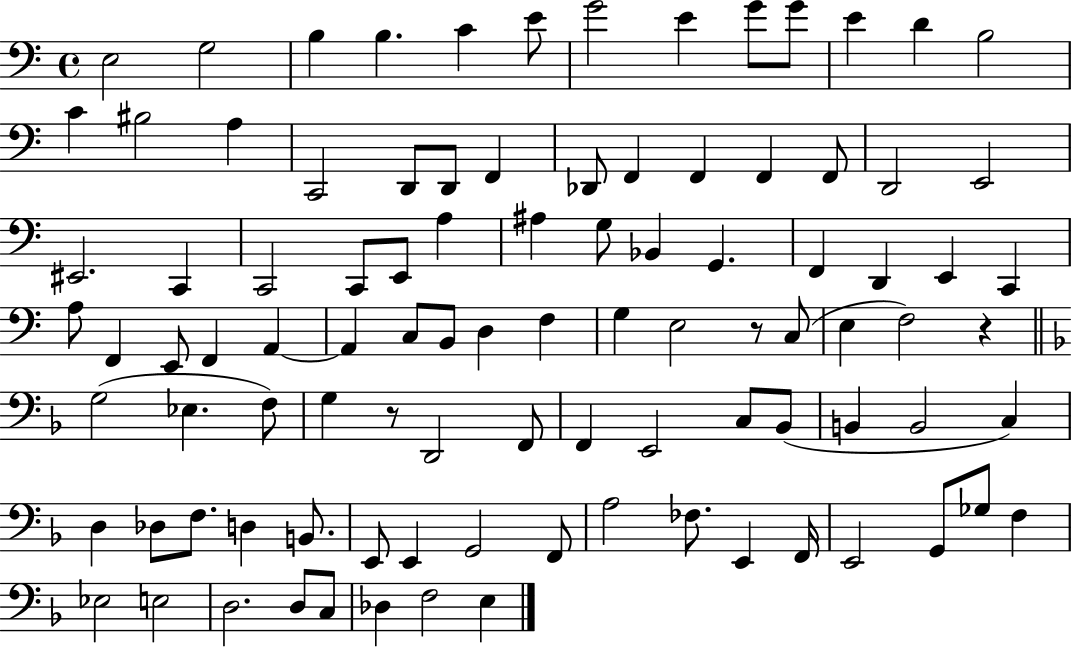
X:1
T:
M:C
L:1/8
K:C clef=bass
E,4 G,4 | B,2 B,3 C2 E | G4 E2 G G | E2 D2 B,4 |
C2 ^B,4 A,2 | C,,4 D,, D,, F,,2 | _D,, F,,2 F,,2 F,,2 F,, | D,,4 E,,4 |
^E,,6 C,,2 | C,,4 C,, E,, A,2 | ^A,2 G, _B,,2 G,,3 | F,,2 D,,2 E,,2 C,,2 |
A, F,,2 E,, F,,2 A,,2- | A,,2 C, B,, D,2 F,2 | G,2 E,4 z (C, | E,2 F,4) z2 ||
K:Dm clef=bass
(G,4 _E,3 F,) | G,2 z D,,4 F,, | F,,2 E,,4 C, (B,, | =B,,2 =B,,4 C,2) |
D,2 _D, F,3/2 =D,2 =B,,3/2 | E,, E,,2 G,,4 F,, | A,4 _F,3/2 E,,2 =F,,/2 | E,,4 G,, _G, F,2 |
_E,4 =E,4 | D,6 D, C, | _D,2 F,4 E,2 |]